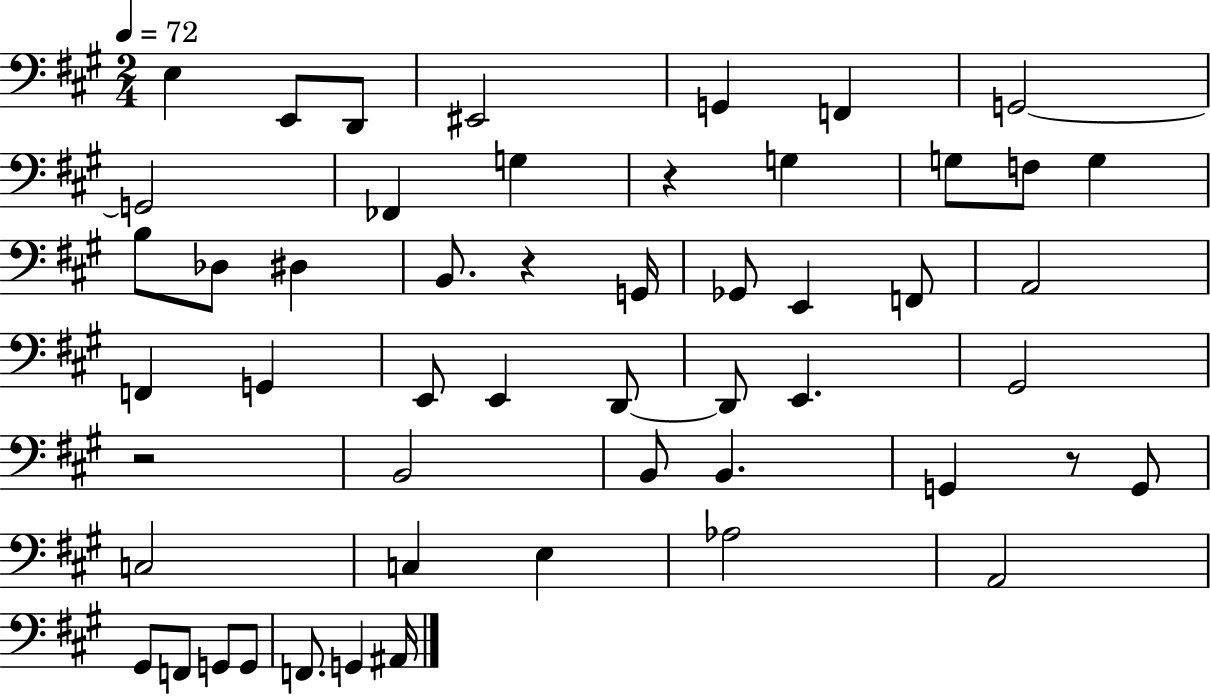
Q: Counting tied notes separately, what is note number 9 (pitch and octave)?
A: Fb2